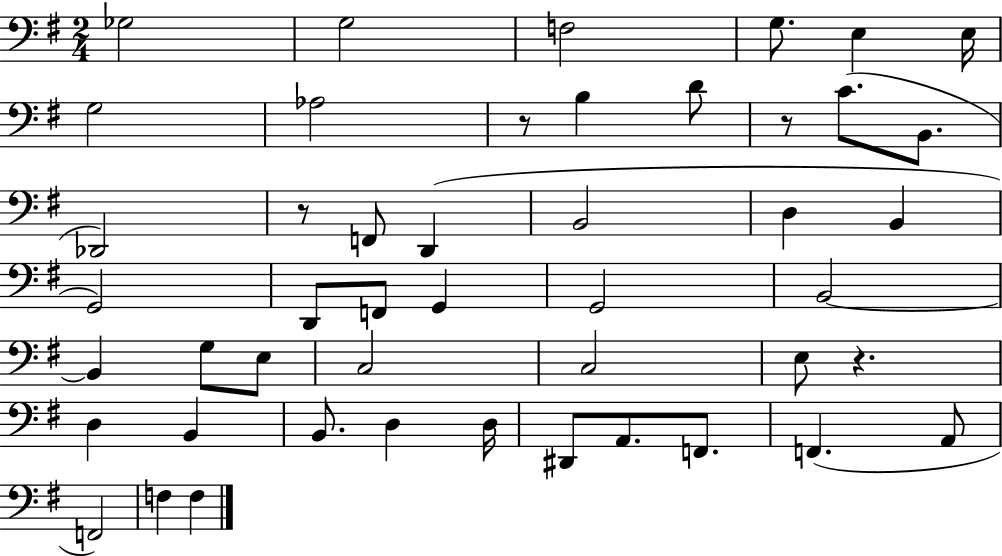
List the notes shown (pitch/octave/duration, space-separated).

Gb3/h G3/h F3/h G3/e. E3/q E3/s G3/h Ab3/h R/e B3/q D4/e R/e C4/e. B2/e. Db2/h R/e F2/e D2/q B2/h D3/q B2/q G2/h D2/e F2/e G2/q G2/h B2/h B2/q G3/e E3/e C3/h C3/h E3/e R/q. D3/q B2/q B2/e. D3/q D3/s D#2/e A2/e. F2/e. F2/q. A2/e F2/h F3/q F3/q